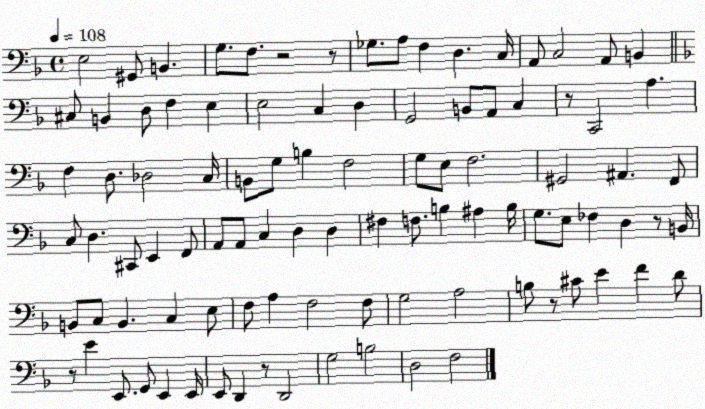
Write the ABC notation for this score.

X:1
T:
M:C
L:1/8
Q:1/4=108
K:F clef=bass
E,4 ^G,, =B,,3 | G,3/2 F,3/2 z4 z | _G,3/2 A, F,2 D,3 C,/2 | A,, C,4 A,, =B,,2 ||
K:Dm clef=bass
^C, =B,,2 D, F,2 E,2 | E,4 C,2 D,2 | G,,4 =B,, A,, C,2 | z C,,4 A,3 |
F,2 D,3/2 _D,4 C,/2 | =B,, G, =B,2 F,4 | G, E, F,6 | ^G,,4 ^A,,3 F,, |
C, D,3 ^C,, E,,2 F,, | A,, A,, C,2 D,2 D,2 | ^F,2 =F,3/2 =B,2 ^A,2 =B,/2 | G,3/2 E, _F,2 D,2 z =B,,/2 |
=B,, C, =B,,3 C,2 E, | F, A,2 F,4 F, | G,4 A,4 | =B, z ^C E2 F2 D |
z E2 E,,3/2 G,, E,,2 E,,/2 | E,, D,,2 z D,,4 | G,4 =B,4 | D,4 F,4 |]